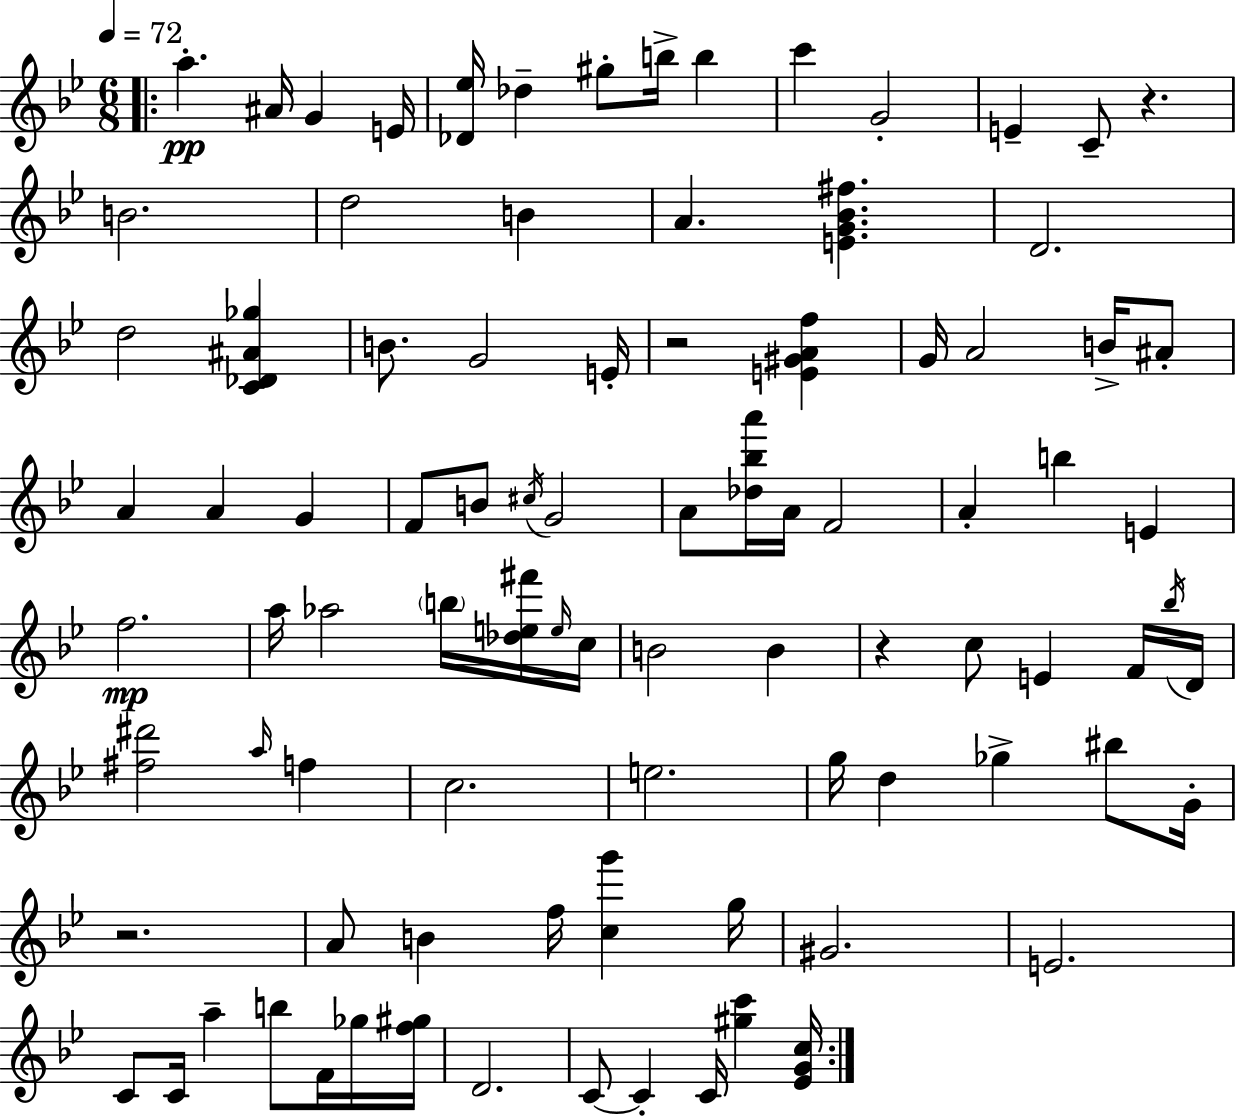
{
  \clef treble
  \numericTimeSignature
  \time 6/8
  \key bes \major
  \tempo 4 = 72
  \repeat volta 2 { \bar ".|:" a''4.-.\pp ais'16 g'4 e'16 | <des' ees''>16 des''4-- gis''8-. b''16-> b''4 | c'''4 g'2-. | e'4-- c'8-- r4. | \break b'2. | d''2 b'4 | a'4. <e' g' bes' fis''>4. | d'2. | \break d''2 <c' des' ais' ges''>4 | b'8. g'2 e'16-. | r2 <e' gis' a' f''>4 | g'16 a'2 b'16-> ais'8-. | \break a'4 a'4 g'4 | f'8 b'8 \acciaccatura { cis''16 } g'2 | a'8 <des'' bes'' a'''>16 a'16 f'2 | a'4-. b''4 e'4 | \break f''2.\mp | a''16 aes''2 \parenthesize b''16 <des'' e'' fis'''>16 \grace { e''16 } c''16 | b'2 b'4 | r4 c''8 e'4 f'16 \acciaccatura { bes''16 } d'16 | \break <fis'' dis'''>2 \grace { a''16 } f''4 | c''2. | e''2. | g''16 d''4 ges''4-> bis''8 g'16-. | \break r2. | a'8 b'4 f''16 <c'' g'''>4 g''16 | gis'2. | e'2. | \break c'8 c'16 a''4-- b''8 f'16 ges''16 <f'' gis''>16 | d'2. | c'8~ c'4-. c'16 <gis'' c'''>4 <ees' g' c''>16 | }
}